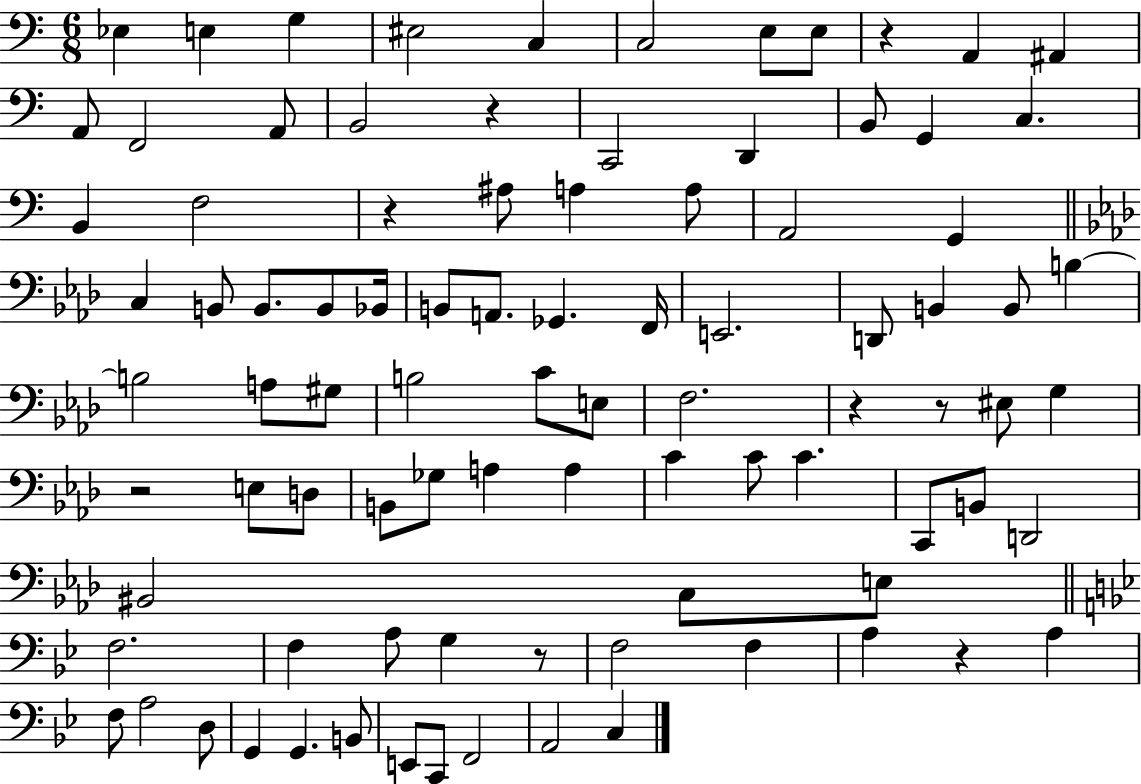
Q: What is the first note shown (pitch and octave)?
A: Eb3